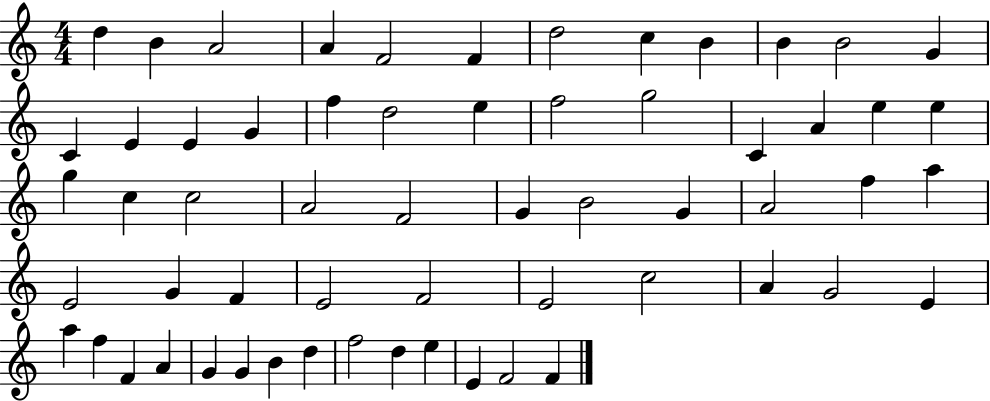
D5/q B4/q A4/h A4/q F4/h F4/q D5/h C5/q B4/q B4/q B4/h G4/q C4/q E4/q E4/q G4/q F5/q D5/h E5/q F5/h G5/h C4/q A4/q E5/q E5/q G5/q C5/q C5/h A4/h F4/h G4/q B4/h G4/q A4/h F5/q A5/q E4/h G4/q F4/q E4/h F4/h E4/h C5/h A4/q G4/h E4/q A5/q F5/q F4/q A4/q G4/q G4/q B4/q D5/q F5/h D5/q E5/q E4/q F4/h F4/q